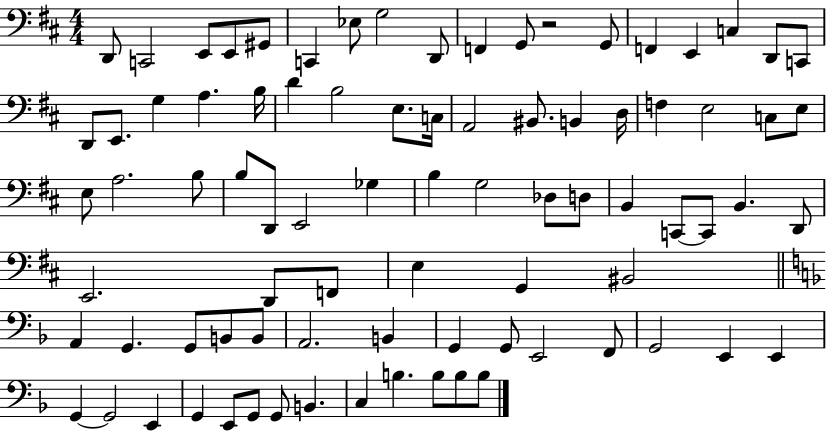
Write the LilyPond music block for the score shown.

{
  \clef bass
  \numericTimeSignature
  \time 4/4
  \key d \major
  d,8 c,2 e,8 e,8 gis,8 | c,4 ees8 g2 d,8 | f,4 g,8 r2 g,8 | f,4 e,4 c4 d,8 c,8 | \break d,8 e,8. g4 a4. b16 | d'4 b2 e8. c16 | a,2 bis,8. b,4 d16 | f4 e2 c8 e8 | \break e8 a2. b8 | b8 d,8 e,2 ges4 | b4 g2 des8 d8 | b,4 c,8~ c,8 b,4. d,8 | \break e,2. d,8 f,8 | e4 g,4 bis,2 | \bar "||" \break \key f \major a,4 g,4. g,8 b,8 b,8 | a,2. b,4 | g,4 g,8 e,2 f,8 | g,2 e,4 e,4 | \break g,4~ g,2 e,4 | g,4 e,8 g,8 g,8 b,4. | c4 b4. b8 b8 b8 | \bar "|."
}